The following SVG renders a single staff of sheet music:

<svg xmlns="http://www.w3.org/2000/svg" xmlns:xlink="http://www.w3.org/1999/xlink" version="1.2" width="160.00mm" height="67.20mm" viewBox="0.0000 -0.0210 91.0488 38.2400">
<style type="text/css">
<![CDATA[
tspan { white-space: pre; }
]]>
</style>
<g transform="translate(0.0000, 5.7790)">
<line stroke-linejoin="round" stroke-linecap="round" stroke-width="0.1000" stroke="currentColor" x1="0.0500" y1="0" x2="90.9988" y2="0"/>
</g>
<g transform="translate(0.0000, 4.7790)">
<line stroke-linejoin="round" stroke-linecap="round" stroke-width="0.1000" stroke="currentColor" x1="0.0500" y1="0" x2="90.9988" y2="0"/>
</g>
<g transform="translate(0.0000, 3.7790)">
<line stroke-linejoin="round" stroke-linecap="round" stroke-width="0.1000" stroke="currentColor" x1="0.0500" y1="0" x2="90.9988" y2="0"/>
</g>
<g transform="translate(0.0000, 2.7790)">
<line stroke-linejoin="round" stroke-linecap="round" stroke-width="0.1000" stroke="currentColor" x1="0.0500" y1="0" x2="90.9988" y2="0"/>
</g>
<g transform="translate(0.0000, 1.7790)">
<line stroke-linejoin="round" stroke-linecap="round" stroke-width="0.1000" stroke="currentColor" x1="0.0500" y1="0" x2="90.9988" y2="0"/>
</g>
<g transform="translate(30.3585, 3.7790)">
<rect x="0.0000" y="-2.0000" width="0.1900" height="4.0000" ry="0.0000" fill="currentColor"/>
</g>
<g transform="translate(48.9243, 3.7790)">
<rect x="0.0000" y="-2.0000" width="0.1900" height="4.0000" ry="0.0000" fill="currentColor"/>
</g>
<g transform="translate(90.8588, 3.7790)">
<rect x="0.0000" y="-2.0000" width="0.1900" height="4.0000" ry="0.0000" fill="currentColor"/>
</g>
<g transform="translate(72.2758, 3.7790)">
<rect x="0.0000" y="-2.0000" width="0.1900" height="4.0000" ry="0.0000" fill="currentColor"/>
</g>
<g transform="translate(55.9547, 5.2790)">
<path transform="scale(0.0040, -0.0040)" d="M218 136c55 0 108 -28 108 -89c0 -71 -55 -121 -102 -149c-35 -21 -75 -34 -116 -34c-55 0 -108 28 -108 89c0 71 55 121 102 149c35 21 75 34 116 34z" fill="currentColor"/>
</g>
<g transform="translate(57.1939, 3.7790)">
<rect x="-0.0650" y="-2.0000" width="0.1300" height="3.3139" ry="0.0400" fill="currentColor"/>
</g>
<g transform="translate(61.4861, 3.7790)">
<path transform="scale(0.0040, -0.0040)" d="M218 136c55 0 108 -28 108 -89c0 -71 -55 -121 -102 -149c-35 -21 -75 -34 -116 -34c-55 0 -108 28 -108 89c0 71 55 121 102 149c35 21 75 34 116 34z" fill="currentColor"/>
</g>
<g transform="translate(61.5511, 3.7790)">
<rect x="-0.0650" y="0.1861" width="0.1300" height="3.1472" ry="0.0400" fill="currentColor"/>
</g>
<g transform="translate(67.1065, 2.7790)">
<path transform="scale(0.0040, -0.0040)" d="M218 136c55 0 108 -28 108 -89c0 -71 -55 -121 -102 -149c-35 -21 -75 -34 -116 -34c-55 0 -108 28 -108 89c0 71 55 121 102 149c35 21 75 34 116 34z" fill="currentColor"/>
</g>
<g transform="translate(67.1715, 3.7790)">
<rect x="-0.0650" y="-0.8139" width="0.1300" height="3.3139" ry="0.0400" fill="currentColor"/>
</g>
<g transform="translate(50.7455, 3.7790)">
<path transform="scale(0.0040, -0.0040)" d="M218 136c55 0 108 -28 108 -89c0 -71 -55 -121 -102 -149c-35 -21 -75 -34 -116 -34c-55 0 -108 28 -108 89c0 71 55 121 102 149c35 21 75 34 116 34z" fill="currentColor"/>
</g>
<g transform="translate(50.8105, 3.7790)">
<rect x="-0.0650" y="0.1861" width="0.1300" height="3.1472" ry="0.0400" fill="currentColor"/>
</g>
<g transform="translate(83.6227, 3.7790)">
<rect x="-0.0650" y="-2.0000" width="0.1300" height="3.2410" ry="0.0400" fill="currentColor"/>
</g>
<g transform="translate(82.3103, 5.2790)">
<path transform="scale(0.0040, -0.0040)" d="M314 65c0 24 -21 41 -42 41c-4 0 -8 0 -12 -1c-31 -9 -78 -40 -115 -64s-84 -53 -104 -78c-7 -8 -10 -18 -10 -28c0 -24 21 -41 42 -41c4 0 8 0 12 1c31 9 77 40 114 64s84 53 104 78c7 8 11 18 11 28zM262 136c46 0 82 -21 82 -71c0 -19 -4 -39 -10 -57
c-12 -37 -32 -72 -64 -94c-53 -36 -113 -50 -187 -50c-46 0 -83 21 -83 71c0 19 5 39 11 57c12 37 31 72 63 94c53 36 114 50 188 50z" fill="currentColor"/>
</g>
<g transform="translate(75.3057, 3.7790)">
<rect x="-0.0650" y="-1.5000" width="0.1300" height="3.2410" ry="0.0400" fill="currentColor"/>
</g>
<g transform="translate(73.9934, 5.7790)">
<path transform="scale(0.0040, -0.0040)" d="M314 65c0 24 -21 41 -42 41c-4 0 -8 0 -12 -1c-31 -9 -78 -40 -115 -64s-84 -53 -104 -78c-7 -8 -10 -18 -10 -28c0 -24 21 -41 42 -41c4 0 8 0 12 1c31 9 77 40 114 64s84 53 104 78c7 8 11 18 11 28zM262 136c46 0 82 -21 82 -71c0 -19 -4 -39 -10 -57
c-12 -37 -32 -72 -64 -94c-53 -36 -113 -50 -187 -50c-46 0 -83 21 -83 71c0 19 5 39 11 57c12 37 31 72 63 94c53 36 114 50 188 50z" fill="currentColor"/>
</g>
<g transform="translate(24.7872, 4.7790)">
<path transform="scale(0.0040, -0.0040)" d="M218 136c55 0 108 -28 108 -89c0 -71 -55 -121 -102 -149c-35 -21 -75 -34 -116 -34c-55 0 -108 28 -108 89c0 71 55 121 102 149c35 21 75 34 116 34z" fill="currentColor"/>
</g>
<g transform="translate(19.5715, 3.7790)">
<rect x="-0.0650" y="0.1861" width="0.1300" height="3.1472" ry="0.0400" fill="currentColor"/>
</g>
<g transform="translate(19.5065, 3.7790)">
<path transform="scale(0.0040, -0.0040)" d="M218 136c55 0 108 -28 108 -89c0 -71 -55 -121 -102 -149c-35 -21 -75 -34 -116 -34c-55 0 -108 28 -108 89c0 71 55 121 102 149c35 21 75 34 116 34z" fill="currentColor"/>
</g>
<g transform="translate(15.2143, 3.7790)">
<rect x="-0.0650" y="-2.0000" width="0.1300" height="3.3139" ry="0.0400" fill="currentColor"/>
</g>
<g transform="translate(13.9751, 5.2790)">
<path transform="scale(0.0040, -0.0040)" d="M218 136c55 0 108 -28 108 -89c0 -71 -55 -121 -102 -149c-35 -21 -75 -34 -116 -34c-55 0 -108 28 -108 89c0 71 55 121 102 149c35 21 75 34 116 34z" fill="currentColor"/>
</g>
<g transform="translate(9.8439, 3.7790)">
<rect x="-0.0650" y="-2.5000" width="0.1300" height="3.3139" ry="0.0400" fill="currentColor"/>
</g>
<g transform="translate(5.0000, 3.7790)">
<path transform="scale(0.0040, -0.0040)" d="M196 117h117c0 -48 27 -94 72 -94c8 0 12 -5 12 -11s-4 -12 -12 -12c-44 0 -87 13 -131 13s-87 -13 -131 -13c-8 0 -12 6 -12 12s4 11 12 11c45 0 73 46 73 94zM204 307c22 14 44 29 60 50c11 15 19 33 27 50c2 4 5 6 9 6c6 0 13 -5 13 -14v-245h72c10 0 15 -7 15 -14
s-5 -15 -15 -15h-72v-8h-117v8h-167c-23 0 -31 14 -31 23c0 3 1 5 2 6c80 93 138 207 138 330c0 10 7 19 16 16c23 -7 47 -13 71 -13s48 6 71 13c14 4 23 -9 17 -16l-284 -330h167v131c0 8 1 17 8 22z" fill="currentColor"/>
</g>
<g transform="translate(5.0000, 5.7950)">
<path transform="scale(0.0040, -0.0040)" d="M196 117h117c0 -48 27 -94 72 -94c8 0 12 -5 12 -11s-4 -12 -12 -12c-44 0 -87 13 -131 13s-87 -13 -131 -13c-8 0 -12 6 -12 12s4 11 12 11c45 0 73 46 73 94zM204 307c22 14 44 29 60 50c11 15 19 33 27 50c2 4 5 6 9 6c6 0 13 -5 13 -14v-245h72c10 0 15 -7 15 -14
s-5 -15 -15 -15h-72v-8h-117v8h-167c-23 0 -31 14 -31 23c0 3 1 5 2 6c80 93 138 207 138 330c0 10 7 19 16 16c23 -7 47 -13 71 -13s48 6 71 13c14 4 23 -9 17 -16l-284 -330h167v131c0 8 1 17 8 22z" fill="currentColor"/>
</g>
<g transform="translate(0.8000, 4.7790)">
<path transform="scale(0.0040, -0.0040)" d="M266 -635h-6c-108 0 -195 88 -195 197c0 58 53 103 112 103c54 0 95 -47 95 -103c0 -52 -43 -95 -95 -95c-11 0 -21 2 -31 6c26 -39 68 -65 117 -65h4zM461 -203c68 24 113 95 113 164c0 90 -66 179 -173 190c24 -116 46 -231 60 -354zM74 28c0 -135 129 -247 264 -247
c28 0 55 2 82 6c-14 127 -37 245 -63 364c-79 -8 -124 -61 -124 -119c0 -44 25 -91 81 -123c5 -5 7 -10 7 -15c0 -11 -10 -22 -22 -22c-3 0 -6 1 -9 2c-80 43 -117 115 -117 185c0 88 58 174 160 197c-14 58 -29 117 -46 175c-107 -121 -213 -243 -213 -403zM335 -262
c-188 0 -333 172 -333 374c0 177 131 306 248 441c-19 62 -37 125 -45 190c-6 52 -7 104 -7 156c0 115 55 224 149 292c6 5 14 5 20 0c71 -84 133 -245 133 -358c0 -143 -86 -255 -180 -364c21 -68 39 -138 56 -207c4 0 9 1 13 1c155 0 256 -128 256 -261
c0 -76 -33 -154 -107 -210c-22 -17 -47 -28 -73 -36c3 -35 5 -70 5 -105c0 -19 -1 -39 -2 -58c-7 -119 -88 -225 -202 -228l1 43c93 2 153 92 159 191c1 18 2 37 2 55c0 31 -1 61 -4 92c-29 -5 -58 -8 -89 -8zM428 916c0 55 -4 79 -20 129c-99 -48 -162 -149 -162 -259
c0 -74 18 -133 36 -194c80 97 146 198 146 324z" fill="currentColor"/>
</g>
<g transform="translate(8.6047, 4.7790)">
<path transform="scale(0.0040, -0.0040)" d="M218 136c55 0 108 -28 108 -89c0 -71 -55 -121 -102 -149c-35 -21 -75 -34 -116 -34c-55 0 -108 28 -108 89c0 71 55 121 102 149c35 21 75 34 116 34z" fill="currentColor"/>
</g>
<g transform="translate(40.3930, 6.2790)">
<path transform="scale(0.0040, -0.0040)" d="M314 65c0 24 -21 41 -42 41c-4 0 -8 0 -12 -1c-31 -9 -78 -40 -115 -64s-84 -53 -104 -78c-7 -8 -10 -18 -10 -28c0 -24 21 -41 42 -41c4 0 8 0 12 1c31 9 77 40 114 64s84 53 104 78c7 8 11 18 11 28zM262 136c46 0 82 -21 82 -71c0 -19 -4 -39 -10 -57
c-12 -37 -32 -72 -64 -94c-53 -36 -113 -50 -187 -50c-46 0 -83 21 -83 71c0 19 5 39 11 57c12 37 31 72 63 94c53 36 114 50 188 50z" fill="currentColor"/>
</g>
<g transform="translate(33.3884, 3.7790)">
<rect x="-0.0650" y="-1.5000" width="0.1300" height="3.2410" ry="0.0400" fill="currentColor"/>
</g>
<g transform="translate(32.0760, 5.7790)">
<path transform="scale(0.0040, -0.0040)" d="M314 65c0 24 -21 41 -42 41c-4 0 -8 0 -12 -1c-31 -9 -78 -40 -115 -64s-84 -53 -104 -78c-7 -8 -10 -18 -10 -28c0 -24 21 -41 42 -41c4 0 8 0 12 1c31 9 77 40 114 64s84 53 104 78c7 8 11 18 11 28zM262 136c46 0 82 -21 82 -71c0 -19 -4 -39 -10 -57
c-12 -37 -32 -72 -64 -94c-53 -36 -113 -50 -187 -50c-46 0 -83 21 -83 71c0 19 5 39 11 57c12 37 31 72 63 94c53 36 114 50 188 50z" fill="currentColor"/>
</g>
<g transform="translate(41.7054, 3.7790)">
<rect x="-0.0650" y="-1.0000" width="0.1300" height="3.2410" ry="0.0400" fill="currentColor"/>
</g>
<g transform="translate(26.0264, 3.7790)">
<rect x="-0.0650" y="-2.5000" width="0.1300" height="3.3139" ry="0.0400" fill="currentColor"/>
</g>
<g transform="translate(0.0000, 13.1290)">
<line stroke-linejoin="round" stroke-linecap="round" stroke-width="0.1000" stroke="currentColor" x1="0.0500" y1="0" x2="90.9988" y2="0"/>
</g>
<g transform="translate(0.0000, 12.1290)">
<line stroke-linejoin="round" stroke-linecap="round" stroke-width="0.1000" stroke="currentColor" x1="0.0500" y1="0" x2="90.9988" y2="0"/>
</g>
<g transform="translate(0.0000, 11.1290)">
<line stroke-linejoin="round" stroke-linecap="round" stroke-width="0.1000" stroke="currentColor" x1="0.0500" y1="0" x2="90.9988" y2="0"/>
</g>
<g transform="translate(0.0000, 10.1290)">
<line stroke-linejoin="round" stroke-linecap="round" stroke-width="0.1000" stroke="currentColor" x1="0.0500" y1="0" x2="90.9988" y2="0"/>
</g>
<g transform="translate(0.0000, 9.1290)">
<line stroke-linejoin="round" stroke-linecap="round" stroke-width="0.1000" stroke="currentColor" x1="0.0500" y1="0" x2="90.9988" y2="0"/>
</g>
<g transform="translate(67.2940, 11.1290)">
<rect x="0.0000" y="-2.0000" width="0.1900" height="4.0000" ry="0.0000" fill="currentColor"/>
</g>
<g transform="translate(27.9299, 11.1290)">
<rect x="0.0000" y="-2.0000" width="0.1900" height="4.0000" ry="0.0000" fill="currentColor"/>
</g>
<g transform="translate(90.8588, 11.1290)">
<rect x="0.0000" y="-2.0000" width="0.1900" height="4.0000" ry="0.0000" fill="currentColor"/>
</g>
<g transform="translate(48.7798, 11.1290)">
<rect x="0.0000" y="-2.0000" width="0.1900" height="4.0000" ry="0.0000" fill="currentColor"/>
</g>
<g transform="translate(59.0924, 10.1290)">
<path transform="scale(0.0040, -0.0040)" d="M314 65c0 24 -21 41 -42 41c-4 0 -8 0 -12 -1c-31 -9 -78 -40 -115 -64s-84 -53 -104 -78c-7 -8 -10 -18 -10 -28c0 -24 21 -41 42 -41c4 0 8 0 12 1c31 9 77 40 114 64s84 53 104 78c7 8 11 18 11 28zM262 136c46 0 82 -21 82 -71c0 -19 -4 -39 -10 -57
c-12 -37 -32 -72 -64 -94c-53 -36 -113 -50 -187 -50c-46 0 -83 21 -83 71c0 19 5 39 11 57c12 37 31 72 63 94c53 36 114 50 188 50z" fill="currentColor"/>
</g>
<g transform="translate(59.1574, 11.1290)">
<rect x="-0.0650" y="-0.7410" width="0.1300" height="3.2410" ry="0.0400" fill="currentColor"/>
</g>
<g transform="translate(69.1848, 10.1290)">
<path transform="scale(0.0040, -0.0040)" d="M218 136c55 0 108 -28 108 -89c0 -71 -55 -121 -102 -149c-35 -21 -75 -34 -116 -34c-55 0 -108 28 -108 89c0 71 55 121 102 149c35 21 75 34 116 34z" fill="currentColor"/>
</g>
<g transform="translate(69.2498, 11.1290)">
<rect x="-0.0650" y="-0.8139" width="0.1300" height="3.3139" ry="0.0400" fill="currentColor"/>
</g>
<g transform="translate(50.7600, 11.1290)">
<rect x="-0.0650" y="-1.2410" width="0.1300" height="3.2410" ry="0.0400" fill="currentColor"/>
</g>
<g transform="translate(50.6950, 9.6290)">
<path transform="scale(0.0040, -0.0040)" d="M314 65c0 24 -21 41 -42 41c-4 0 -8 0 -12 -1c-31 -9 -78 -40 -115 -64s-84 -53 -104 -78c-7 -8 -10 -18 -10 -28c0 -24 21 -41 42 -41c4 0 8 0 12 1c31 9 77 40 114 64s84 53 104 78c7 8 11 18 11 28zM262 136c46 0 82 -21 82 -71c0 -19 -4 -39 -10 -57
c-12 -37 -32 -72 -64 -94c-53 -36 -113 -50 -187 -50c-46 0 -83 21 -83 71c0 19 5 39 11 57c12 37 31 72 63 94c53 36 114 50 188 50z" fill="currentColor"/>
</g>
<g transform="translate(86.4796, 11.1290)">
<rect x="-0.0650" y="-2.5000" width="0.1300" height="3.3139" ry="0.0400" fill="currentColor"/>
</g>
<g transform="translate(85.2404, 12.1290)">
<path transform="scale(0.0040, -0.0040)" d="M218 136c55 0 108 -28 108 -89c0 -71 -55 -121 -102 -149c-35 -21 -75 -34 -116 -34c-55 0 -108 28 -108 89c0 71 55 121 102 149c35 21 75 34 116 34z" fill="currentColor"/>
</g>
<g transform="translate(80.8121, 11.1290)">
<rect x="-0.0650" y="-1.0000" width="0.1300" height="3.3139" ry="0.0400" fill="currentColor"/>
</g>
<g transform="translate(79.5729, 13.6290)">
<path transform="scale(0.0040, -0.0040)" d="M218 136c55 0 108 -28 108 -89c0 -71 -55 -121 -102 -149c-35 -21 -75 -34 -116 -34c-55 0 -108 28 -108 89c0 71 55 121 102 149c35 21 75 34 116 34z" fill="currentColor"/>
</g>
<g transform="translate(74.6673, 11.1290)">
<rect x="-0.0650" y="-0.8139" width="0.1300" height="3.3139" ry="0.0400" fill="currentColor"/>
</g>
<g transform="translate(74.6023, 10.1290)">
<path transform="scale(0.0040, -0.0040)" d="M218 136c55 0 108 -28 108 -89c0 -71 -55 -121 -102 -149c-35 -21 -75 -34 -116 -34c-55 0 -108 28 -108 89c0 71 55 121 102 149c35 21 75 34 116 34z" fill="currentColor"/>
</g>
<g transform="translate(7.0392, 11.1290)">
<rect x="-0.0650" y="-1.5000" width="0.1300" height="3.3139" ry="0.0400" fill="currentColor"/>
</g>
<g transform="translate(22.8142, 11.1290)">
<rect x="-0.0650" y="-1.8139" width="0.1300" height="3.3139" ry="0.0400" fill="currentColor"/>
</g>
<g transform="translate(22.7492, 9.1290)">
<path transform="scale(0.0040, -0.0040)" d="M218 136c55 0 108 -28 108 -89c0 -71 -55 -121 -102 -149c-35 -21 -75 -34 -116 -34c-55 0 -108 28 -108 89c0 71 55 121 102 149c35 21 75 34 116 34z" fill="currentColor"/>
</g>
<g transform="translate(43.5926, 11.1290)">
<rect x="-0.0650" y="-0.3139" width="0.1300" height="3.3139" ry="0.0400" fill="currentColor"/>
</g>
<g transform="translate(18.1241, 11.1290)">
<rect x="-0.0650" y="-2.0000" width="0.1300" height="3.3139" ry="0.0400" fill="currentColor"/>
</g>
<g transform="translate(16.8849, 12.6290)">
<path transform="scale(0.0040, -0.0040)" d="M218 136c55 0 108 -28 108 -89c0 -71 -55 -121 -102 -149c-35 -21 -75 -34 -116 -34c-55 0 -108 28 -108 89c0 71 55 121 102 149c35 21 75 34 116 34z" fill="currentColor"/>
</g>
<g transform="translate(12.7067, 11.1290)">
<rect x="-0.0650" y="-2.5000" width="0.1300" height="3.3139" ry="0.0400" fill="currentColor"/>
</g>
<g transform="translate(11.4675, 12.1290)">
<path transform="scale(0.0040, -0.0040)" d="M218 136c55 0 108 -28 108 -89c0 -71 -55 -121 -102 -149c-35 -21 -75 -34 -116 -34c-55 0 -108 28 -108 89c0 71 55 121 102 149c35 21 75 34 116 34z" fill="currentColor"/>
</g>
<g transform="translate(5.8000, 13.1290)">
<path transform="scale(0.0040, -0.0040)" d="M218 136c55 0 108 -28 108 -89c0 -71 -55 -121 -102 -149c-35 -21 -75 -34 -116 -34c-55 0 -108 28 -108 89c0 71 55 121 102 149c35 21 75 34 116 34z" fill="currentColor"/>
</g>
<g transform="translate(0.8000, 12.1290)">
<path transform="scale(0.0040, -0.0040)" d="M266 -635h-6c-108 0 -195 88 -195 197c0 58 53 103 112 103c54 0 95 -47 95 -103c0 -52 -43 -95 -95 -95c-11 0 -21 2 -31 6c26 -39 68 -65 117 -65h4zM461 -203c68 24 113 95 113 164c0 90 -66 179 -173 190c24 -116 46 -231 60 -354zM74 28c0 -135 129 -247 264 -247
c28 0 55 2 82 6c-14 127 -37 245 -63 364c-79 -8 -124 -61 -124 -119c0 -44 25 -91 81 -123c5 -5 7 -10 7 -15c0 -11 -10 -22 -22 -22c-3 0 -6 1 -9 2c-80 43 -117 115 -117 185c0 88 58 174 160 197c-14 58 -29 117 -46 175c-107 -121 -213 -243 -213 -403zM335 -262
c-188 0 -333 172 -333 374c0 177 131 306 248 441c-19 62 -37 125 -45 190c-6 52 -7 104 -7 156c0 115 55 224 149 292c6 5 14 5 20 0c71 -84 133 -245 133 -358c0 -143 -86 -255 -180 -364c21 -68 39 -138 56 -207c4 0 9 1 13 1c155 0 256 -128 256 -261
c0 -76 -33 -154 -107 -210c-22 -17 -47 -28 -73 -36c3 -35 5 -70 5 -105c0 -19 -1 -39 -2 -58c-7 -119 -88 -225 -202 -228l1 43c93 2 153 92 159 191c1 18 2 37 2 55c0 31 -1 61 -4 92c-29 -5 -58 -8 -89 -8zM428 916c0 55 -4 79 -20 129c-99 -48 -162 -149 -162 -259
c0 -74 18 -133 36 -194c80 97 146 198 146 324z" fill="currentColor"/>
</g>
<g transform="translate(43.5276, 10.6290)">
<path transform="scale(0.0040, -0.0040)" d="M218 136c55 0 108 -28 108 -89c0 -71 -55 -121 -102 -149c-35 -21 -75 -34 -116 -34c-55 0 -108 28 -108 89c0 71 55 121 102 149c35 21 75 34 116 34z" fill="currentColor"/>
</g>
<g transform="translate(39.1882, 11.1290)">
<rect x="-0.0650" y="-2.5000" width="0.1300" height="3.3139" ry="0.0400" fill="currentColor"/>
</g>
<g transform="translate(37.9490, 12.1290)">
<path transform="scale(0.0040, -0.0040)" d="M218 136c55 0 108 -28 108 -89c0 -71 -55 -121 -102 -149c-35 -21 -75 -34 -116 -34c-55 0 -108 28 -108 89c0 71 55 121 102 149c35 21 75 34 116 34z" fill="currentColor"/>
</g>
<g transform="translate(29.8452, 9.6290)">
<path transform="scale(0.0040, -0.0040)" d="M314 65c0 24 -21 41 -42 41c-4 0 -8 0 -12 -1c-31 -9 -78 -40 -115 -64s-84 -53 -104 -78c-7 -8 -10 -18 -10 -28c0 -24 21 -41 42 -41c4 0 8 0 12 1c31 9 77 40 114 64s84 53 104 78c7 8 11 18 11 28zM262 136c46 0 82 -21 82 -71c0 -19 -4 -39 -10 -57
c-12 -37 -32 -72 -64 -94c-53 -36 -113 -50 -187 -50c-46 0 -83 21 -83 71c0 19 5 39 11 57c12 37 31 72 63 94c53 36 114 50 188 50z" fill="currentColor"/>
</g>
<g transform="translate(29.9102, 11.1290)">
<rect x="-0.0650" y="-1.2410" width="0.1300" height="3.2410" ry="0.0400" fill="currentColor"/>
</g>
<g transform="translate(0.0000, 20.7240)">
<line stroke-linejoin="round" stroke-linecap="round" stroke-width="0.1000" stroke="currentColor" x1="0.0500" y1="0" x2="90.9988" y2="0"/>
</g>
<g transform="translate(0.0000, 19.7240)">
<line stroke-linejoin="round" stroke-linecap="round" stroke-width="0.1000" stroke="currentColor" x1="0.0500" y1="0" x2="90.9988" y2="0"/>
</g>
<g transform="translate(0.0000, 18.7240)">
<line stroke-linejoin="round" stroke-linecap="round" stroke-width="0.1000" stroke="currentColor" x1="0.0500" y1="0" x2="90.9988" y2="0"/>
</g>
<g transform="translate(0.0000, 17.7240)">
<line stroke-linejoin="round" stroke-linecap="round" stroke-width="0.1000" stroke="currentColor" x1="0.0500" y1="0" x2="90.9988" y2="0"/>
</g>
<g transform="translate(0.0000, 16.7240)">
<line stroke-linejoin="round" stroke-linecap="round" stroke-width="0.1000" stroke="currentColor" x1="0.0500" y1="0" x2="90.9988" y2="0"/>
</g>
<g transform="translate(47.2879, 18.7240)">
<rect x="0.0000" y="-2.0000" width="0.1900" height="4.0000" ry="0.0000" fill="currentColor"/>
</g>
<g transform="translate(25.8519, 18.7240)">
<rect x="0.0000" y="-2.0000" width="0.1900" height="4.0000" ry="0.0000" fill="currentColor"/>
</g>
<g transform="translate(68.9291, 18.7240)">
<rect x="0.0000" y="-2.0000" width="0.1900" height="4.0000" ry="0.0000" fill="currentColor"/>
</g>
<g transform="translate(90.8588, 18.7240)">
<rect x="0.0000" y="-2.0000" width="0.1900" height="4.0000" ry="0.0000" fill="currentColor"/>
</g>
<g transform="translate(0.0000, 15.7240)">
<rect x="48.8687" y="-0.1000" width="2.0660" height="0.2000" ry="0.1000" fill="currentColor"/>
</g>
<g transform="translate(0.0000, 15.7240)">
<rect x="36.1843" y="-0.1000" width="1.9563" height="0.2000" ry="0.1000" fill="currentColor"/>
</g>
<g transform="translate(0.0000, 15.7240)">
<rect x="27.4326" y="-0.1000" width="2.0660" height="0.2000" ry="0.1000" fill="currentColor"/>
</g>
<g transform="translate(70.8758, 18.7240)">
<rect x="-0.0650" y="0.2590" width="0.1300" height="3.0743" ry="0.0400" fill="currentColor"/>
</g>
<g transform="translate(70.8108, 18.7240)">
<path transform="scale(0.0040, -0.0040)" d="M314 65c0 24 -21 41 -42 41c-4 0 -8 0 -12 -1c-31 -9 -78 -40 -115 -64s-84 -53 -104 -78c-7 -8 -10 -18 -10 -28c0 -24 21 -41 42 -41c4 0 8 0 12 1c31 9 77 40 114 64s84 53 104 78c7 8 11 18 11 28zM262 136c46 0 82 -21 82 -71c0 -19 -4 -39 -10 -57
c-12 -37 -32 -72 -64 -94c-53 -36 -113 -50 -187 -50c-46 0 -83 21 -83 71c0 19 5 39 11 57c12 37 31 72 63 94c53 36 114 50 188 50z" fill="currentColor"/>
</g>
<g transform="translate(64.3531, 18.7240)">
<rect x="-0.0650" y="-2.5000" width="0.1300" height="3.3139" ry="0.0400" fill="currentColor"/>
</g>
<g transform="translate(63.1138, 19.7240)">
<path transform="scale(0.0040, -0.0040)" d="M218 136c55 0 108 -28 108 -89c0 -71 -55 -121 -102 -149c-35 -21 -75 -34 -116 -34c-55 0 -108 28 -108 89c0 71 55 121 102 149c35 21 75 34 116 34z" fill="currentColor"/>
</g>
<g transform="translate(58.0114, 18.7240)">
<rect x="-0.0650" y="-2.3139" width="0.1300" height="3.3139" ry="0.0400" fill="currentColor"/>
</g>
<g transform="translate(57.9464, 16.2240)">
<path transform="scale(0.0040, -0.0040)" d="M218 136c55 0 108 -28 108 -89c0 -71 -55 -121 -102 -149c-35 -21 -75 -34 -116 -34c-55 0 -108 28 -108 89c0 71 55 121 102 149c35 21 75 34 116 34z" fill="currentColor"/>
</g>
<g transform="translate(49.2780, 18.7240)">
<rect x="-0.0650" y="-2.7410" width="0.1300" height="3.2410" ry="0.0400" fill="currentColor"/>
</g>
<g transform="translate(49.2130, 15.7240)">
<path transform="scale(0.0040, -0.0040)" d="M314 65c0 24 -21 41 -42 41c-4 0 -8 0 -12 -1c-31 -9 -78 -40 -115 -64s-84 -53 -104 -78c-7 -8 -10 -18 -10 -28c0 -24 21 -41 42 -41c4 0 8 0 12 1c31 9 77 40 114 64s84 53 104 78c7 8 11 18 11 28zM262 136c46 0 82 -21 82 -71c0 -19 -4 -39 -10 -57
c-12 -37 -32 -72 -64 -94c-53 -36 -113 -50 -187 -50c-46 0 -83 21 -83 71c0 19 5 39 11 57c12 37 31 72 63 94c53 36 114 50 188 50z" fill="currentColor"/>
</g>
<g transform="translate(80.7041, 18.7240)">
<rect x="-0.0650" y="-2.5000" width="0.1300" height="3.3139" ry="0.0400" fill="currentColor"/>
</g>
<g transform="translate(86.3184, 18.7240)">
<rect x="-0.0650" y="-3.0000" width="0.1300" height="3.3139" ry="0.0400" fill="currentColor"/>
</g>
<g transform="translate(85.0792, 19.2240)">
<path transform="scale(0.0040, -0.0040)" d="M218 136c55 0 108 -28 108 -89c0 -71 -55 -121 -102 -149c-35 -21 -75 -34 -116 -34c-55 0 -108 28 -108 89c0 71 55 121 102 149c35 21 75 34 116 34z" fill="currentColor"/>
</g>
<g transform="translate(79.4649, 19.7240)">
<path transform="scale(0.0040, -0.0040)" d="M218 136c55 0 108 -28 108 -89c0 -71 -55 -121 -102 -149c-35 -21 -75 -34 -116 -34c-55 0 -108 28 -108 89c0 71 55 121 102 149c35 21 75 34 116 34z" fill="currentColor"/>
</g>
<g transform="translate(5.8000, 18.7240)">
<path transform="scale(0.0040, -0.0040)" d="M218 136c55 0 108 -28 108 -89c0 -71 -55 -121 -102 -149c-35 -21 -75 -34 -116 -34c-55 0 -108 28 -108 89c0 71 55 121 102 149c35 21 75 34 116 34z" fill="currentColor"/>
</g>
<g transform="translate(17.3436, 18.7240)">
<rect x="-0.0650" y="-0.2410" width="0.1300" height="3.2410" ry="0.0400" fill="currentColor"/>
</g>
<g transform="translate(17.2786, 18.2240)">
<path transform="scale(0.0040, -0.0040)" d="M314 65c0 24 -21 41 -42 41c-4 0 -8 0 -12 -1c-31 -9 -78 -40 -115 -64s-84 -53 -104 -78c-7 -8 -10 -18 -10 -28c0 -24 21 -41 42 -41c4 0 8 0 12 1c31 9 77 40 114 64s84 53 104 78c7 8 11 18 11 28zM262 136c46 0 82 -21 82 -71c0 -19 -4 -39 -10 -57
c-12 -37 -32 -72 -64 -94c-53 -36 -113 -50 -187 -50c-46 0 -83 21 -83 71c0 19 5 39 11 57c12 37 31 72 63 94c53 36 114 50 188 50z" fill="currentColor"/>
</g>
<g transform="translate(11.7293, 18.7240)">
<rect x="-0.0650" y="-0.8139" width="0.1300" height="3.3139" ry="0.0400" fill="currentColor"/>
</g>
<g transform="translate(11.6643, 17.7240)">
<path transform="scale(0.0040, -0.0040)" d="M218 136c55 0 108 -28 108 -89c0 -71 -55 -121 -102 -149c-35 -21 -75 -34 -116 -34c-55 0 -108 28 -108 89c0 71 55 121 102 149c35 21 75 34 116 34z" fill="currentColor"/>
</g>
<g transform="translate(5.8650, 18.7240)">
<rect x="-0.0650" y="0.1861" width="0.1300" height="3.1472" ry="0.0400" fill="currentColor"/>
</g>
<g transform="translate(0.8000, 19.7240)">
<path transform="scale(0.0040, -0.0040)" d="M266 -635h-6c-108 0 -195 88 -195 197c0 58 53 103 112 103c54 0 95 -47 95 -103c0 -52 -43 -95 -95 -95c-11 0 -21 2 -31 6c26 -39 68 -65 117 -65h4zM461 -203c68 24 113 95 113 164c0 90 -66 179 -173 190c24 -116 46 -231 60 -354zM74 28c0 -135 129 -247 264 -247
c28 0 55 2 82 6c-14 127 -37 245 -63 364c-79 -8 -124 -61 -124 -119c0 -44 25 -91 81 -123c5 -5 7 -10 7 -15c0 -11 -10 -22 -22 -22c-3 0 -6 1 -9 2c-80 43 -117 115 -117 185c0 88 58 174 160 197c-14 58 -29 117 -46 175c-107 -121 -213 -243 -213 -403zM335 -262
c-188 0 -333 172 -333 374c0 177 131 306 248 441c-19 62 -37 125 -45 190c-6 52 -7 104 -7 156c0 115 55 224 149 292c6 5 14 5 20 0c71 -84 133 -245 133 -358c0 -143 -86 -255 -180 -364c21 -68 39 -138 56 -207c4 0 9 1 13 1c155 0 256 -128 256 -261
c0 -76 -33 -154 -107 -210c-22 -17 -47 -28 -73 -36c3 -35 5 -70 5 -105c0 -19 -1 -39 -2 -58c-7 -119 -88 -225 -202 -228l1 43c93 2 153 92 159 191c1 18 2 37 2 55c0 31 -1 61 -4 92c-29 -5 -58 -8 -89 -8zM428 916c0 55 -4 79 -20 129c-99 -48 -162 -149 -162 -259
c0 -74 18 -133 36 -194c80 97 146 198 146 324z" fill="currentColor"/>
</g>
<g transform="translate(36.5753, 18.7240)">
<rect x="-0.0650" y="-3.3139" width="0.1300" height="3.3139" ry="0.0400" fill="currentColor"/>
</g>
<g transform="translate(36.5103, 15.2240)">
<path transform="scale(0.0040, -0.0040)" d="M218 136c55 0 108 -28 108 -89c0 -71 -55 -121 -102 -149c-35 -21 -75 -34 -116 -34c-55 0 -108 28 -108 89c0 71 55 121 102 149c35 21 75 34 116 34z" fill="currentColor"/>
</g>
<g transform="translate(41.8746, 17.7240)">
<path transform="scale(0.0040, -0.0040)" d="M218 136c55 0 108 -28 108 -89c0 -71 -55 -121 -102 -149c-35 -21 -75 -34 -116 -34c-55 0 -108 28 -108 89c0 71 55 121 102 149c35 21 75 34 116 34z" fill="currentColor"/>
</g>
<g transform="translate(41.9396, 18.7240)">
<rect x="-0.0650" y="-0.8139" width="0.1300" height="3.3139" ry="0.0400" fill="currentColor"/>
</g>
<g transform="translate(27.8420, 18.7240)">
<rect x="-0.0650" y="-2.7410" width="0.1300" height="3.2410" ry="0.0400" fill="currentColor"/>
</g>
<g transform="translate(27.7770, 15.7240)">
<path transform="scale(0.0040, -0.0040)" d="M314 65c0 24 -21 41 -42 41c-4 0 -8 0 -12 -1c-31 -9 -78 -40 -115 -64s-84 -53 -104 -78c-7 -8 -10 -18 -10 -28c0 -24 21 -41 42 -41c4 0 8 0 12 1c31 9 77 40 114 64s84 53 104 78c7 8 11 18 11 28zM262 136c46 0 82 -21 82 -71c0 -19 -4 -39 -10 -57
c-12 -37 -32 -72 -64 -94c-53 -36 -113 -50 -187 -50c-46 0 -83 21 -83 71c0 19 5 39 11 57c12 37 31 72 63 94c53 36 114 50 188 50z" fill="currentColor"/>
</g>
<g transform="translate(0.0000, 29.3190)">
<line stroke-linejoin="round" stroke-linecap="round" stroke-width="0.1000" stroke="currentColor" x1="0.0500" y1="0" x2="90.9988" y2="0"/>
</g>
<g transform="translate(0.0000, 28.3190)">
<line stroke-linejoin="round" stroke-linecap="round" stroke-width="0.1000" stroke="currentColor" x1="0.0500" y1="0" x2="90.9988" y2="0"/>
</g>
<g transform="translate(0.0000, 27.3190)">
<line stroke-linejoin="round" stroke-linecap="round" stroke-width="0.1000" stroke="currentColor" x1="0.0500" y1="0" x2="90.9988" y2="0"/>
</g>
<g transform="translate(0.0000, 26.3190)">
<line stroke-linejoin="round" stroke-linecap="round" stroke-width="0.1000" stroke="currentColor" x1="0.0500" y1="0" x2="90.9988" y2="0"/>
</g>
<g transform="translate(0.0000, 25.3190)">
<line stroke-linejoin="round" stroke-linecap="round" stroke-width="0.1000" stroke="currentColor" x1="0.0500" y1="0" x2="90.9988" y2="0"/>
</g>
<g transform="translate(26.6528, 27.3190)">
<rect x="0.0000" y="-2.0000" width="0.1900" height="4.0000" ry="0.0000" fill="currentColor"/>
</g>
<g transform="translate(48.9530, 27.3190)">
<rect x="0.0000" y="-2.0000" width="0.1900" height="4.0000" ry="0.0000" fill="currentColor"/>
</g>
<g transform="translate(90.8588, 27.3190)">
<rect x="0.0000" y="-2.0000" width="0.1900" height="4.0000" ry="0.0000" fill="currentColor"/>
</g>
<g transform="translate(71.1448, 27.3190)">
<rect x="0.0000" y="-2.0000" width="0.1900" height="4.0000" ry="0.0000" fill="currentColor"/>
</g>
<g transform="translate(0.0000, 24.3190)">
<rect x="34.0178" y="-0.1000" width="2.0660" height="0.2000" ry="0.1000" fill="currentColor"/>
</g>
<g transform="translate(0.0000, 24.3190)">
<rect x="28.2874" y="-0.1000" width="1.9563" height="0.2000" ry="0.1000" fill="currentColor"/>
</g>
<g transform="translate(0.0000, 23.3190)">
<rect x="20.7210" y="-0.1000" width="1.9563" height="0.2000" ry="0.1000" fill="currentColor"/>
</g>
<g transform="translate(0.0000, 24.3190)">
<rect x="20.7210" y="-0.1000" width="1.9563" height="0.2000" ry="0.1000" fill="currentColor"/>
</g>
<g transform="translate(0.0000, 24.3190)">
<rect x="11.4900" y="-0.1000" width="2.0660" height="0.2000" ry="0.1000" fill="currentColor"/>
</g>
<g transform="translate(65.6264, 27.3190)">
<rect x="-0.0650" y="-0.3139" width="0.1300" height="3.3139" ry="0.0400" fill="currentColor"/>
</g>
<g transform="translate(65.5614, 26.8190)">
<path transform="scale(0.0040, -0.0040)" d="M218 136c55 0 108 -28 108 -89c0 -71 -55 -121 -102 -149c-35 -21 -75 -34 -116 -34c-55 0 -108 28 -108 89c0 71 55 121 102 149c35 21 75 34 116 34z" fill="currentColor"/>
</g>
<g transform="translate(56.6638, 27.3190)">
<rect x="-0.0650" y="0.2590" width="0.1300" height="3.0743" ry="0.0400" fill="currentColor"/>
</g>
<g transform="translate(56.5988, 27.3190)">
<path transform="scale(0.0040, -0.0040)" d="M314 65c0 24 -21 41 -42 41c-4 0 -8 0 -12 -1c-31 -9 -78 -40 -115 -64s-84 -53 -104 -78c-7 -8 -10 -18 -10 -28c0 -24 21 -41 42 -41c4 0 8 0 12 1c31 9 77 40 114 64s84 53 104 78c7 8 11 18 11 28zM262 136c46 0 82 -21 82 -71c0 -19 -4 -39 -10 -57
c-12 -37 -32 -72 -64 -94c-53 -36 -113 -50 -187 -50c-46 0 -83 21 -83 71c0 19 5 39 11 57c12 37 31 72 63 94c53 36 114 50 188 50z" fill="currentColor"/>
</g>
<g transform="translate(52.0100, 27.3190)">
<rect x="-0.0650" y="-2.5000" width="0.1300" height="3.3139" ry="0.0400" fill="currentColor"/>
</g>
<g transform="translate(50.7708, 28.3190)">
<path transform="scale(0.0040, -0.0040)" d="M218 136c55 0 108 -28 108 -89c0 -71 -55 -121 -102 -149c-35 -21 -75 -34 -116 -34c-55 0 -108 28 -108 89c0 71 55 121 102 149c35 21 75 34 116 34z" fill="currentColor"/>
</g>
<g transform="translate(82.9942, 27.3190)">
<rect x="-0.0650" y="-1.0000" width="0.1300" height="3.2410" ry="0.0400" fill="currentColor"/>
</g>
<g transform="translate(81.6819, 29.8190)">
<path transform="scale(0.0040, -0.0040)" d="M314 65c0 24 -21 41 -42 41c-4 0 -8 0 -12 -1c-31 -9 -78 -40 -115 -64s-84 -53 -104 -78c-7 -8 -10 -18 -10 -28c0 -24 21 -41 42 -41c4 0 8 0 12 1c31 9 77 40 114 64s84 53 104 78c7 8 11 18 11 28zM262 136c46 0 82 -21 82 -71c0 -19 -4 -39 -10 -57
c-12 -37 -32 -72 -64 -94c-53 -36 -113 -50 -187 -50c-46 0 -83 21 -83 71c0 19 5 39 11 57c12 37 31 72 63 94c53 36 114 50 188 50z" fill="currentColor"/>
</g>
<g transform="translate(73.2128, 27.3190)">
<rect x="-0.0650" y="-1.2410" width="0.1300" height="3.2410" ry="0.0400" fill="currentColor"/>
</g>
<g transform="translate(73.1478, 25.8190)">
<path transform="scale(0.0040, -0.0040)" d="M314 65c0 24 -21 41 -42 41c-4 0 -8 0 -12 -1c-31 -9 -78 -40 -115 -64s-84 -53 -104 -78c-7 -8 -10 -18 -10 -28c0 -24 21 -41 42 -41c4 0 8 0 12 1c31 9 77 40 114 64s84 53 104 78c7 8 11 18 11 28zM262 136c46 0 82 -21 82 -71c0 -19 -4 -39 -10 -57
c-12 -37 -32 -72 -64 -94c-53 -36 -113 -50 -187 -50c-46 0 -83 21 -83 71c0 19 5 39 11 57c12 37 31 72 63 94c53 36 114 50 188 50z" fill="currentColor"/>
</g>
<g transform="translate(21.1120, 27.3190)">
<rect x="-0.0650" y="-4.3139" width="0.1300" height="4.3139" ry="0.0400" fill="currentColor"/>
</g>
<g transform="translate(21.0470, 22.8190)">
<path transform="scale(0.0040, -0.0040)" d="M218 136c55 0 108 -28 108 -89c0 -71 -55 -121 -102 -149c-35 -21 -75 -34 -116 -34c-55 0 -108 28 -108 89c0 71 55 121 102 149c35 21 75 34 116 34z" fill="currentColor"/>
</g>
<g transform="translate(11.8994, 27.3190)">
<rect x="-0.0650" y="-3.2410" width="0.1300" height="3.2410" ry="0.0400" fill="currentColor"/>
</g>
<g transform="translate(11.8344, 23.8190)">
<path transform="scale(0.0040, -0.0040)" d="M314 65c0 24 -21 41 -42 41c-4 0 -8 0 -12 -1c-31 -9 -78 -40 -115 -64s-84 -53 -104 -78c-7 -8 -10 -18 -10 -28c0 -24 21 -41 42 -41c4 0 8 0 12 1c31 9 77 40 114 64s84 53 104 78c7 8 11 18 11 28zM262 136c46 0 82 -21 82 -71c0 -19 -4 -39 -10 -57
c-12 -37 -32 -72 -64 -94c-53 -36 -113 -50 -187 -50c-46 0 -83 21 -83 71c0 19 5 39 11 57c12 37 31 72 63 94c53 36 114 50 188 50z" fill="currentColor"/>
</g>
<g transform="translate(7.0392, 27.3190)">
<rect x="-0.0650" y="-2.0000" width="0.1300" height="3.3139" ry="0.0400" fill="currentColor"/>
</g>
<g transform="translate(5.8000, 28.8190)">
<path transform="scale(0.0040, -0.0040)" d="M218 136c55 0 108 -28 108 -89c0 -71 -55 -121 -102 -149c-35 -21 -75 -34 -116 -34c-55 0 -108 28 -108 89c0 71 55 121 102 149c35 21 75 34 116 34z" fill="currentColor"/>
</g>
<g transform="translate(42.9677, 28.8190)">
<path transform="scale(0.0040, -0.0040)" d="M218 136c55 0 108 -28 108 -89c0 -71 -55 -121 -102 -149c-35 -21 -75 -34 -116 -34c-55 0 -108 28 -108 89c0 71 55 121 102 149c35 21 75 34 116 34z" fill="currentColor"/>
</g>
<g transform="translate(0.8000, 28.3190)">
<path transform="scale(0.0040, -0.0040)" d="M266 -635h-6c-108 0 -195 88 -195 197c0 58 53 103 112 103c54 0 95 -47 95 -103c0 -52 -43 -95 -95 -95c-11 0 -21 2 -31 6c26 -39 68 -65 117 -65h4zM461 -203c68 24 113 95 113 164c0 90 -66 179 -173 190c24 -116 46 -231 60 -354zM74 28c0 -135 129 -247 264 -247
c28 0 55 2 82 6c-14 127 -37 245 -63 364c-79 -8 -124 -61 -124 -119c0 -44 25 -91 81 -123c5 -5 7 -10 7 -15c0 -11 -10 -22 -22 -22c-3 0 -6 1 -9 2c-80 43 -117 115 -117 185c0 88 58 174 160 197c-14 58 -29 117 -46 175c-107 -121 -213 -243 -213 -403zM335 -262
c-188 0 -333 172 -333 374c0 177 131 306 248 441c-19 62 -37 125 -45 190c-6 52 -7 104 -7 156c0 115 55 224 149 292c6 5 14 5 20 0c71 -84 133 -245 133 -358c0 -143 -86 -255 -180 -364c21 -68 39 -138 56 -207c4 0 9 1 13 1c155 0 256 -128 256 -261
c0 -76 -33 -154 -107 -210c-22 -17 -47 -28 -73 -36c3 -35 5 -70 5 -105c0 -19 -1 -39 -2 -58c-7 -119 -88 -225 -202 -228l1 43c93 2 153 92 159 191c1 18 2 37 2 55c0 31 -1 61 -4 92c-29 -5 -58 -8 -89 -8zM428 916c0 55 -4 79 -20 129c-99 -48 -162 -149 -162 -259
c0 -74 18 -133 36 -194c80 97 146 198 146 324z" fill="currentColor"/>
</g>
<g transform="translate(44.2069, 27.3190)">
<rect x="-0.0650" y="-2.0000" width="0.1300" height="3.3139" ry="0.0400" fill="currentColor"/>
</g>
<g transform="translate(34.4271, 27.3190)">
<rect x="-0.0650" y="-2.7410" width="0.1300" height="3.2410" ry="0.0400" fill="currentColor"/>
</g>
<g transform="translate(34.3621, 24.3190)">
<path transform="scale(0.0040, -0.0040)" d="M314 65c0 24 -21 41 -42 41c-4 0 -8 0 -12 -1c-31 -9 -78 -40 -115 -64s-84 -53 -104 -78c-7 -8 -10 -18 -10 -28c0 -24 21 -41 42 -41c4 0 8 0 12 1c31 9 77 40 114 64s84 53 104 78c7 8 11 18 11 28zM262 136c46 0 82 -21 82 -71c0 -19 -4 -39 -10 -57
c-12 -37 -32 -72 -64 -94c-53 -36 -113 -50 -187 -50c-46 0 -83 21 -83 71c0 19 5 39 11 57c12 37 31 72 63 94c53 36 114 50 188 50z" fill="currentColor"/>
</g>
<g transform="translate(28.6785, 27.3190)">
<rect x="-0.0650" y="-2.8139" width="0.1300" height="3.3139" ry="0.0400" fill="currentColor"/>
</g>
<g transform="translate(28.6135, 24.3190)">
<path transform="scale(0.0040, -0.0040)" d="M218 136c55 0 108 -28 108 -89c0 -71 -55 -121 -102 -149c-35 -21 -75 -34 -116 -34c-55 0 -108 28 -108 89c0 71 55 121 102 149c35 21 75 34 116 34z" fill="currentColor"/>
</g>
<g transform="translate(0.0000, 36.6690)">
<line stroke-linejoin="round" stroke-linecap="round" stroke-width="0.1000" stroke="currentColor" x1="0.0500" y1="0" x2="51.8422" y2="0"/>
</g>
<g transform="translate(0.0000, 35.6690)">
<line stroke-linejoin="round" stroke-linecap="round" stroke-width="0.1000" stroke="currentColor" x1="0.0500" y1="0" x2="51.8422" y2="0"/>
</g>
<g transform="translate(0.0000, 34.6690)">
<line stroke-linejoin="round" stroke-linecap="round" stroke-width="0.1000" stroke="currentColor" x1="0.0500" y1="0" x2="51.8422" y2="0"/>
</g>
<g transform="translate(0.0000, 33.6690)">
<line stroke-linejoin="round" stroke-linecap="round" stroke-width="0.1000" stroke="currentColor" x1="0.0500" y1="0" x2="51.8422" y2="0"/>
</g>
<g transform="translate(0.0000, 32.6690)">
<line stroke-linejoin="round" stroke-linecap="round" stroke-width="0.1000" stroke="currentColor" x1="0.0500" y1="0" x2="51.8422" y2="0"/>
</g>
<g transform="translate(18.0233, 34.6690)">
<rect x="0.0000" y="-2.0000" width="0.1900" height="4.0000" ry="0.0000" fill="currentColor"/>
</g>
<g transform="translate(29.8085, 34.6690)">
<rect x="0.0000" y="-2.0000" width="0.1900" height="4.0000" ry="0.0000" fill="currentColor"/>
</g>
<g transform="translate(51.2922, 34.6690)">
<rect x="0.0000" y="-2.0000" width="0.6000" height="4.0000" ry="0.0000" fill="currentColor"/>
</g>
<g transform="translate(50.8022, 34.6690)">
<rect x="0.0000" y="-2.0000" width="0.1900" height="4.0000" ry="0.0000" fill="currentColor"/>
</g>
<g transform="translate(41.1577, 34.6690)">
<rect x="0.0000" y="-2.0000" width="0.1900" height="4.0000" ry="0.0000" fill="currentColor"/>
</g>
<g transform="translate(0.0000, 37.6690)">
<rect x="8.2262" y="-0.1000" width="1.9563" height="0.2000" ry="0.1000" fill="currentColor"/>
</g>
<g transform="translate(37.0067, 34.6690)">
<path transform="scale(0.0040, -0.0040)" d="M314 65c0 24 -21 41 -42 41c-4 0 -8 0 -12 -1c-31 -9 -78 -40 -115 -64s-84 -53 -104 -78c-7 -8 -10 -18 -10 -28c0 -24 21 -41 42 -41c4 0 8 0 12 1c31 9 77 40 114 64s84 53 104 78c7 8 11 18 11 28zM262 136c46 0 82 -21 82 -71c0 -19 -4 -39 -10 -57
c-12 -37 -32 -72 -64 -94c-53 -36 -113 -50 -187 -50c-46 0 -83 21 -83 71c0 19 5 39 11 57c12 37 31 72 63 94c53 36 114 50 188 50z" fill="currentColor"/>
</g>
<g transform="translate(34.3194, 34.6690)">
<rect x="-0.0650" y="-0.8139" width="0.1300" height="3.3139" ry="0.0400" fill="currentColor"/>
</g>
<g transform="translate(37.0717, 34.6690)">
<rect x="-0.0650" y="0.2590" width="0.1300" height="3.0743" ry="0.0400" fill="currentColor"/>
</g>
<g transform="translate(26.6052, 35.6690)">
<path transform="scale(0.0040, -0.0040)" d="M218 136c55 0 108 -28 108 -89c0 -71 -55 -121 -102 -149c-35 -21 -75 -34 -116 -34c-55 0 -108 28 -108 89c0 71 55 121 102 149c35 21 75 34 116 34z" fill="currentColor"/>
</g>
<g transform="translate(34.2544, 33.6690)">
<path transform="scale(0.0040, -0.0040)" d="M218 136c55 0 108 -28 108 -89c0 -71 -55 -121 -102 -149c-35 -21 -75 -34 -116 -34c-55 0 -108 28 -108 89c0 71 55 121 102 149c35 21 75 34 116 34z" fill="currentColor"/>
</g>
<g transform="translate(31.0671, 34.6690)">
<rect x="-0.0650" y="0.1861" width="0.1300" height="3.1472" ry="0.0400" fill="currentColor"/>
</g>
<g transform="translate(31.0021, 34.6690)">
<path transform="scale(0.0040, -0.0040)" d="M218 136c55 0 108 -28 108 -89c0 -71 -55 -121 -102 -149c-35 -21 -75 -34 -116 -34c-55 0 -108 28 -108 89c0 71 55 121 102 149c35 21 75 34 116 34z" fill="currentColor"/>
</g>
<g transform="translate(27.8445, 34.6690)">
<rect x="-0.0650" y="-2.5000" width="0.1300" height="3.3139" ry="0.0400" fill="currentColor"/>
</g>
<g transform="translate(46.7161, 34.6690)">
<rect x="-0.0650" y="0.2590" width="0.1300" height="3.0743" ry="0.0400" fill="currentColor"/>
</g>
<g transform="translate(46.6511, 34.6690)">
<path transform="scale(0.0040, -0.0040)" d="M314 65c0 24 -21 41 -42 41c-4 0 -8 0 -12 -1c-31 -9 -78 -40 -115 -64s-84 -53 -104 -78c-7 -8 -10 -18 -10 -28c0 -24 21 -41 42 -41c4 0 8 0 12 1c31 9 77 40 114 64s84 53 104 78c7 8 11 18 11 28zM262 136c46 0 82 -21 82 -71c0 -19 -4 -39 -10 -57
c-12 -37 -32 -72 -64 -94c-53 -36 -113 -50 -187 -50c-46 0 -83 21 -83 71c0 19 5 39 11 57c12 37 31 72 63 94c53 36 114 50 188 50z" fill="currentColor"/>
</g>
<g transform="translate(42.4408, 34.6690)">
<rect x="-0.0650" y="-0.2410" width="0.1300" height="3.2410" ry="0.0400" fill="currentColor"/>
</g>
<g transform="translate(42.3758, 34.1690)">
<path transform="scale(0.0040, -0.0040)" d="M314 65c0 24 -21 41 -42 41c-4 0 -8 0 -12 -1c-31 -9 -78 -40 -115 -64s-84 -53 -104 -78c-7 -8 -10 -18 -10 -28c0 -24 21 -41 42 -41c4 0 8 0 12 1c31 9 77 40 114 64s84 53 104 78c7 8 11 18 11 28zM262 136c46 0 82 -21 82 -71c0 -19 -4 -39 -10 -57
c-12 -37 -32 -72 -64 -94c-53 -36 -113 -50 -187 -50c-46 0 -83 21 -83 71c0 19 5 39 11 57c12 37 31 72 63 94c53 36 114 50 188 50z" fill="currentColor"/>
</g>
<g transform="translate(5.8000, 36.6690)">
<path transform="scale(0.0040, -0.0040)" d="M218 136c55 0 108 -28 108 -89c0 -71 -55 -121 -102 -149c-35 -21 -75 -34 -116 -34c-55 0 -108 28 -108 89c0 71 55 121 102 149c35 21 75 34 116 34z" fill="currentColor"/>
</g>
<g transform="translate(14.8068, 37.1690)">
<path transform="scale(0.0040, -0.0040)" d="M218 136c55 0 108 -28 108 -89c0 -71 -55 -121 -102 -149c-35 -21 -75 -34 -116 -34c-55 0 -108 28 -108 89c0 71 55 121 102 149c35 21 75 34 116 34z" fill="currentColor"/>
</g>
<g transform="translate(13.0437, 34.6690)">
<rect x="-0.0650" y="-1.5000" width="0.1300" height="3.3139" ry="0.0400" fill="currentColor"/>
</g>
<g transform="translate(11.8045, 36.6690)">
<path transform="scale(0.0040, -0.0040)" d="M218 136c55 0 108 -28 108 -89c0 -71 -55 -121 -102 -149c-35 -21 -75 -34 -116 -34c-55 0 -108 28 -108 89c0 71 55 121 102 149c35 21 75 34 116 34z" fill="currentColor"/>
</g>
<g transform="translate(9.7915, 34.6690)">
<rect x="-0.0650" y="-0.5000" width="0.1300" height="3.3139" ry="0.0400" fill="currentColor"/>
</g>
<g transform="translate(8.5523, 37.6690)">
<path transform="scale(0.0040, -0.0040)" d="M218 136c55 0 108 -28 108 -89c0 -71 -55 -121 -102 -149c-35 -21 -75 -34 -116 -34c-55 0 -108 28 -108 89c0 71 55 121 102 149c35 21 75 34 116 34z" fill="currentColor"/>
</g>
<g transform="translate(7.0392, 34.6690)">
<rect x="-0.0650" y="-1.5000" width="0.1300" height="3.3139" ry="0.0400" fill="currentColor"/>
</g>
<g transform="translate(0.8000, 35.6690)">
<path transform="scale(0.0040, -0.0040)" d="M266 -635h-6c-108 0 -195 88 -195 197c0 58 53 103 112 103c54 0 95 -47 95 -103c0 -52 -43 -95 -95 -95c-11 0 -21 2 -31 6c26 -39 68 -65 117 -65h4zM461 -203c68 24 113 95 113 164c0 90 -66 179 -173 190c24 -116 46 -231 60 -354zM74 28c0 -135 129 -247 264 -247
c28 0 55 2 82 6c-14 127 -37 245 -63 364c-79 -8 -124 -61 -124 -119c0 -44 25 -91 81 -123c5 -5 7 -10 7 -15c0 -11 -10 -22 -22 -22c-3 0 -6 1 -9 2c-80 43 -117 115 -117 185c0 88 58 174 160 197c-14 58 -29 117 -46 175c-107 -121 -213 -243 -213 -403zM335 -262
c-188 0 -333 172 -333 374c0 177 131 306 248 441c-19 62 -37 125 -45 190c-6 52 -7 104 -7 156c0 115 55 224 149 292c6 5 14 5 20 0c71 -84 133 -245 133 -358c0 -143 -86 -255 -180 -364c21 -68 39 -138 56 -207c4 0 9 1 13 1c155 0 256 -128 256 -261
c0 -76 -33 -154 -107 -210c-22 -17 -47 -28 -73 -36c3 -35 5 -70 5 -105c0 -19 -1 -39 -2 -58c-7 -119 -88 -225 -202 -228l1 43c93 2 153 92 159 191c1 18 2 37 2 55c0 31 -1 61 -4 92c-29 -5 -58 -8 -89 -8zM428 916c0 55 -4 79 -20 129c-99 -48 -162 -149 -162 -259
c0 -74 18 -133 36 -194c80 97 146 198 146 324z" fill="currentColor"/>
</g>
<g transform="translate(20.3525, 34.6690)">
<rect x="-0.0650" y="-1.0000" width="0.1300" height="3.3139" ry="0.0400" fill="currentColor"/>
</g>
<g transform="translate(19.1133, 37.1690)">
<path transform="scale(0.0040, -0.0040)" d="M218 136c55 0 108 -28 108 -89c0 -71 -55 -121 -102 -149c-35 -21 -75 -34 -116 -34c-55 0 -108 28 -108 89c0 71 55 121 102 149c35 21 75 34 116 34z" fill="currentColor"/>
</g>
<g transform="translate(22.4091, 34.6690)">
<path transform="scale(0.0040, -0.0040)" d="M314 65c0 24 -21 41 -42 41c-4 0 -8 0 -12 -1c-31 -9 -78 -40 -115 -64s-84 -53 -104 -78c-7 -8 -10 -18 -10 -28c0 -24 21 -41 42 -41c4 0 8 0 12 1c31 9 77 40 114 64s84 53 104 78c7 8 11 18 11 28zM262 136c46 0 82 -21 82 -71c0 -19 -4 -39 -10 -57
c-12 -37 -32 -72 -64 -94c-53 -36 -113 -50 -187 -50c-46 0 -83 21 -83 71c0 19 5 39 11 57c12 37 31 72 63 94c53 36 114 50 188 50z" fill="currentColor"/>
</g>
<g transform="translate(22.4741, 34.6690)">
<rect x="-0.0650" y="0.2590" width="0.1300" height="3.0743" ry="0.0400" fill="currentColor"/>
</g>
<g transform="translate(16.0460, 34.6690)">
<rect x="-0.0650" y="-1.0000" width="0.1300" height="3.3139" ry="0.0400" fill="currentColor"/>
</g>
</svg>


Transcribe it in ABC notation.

X:1
T:
M:4/4
L:1/8
K:C
G2 F2 B2 G2 | E4 D4 | B2 F2 B2 d2 | E4 F4 |
E2 G2 F2 f2 | e4 G2 c2 | e4 d4 | d2 d2 D2 G2 |
B2 d2 c4 | a4 b2 d2 | a4 g2 G2 | B4 G2 A2 |
F2 b4 d'2 | a2 a4 F2 | G2 B4 c2 | e4 D4 |
E2 C2 E2 D2 | D2 B4 G2 | B2 d2 B4 | c4 B4 |]